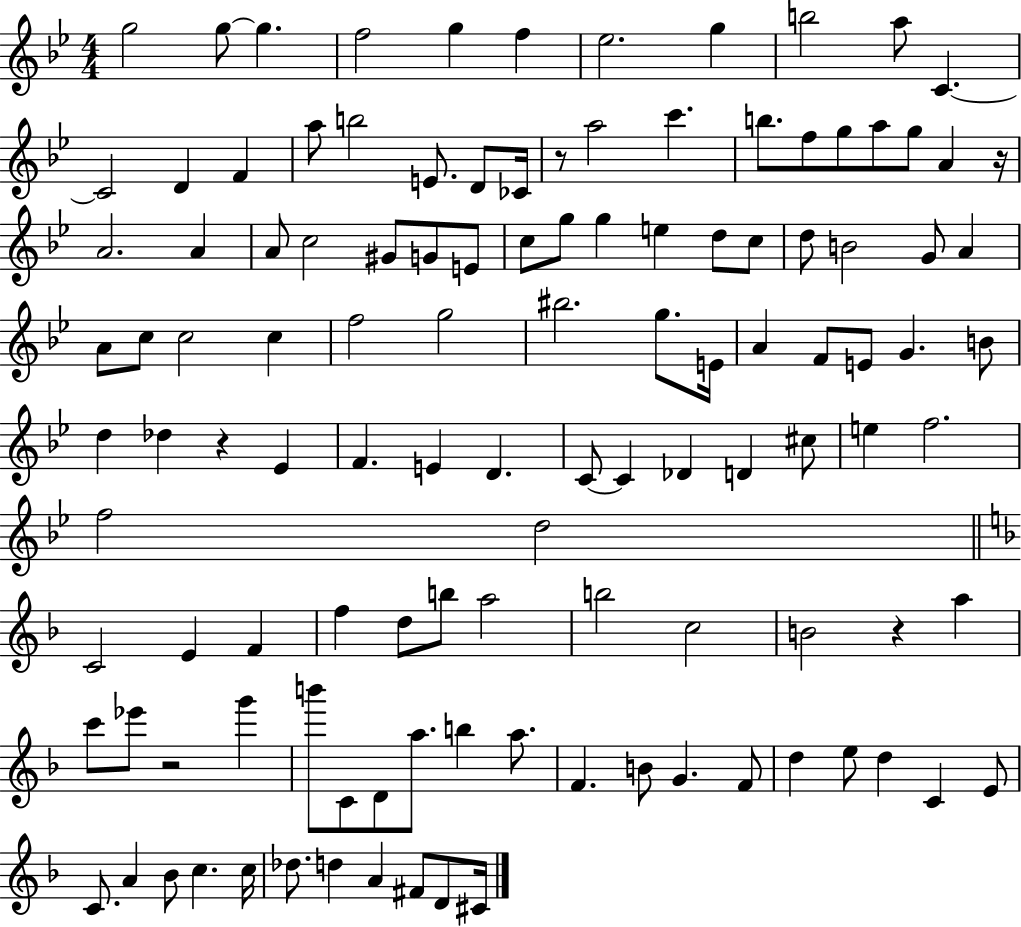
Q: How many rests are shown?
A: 5